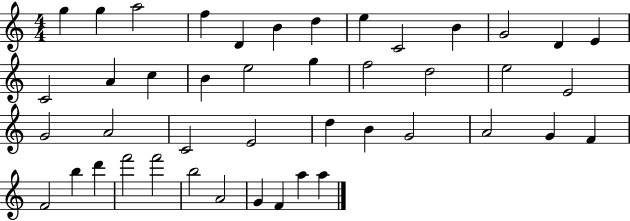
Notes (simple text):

G5/q G5/q A5/h F5/q D4/q B4/q D5/q E5/q C4/h B4/q G4/h D4/q E4/q C4/h A4/q C5/q B4/q E5/h G5/q F5/h D5/h E5/h E4/h G4/h A4/h C4/h E4/h D5/q B4/q G4/h A4/h G4/q F4/q F4/h B5/q D6/q F6/h F6/h B5/h A4/h G4/q F4/q A5/q A5/q